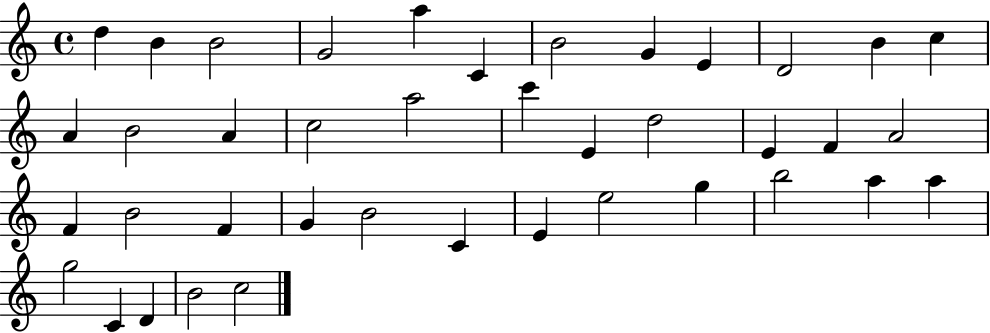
D5/q B4/q B4/h G4/h A5/q C4/q B4/h G4/q E4/q D4/h B4/q C5/q A4/q B4/h A4/q C5/h A5/h C6/q E4/q D5/h E4/q F4/q A4/h F4/q B4/h F4/q G4/q B4/h C4/q E4/q E5/h G5/q B5/h A5/q A5/q G5/h C4/q D4/q B4/h C5/h